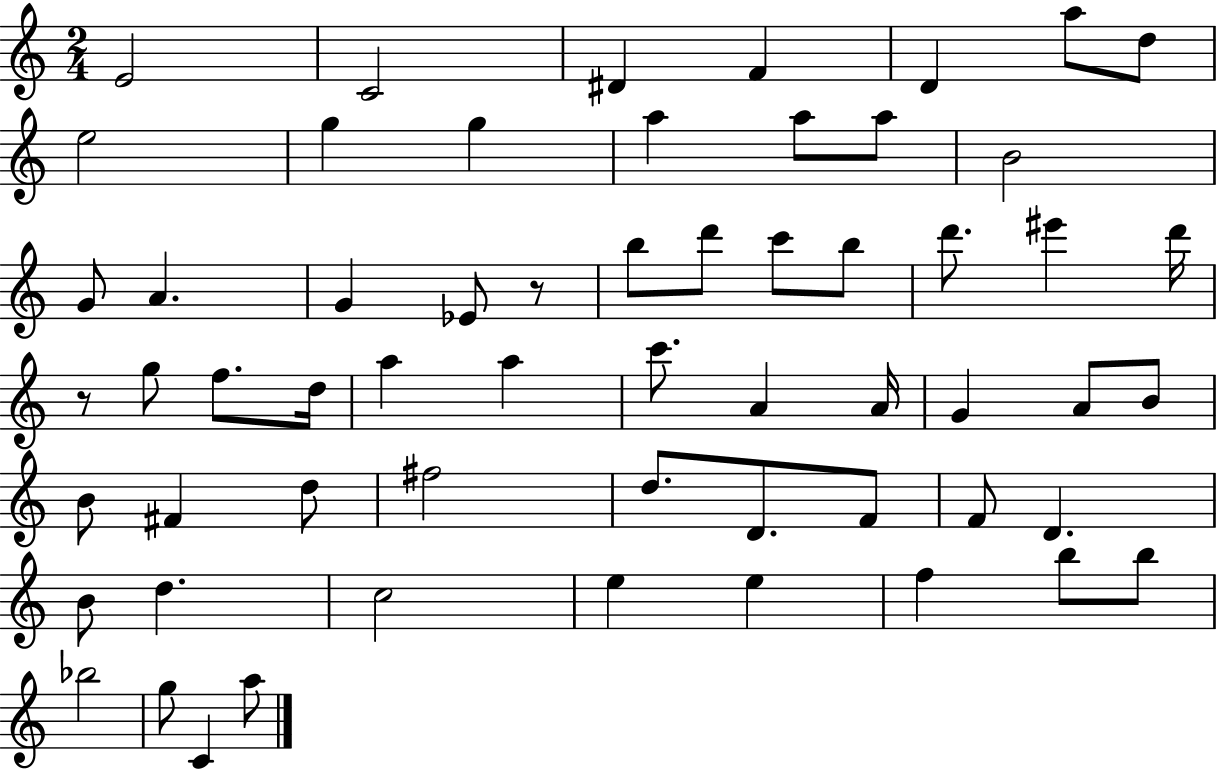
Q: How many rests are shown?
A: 2